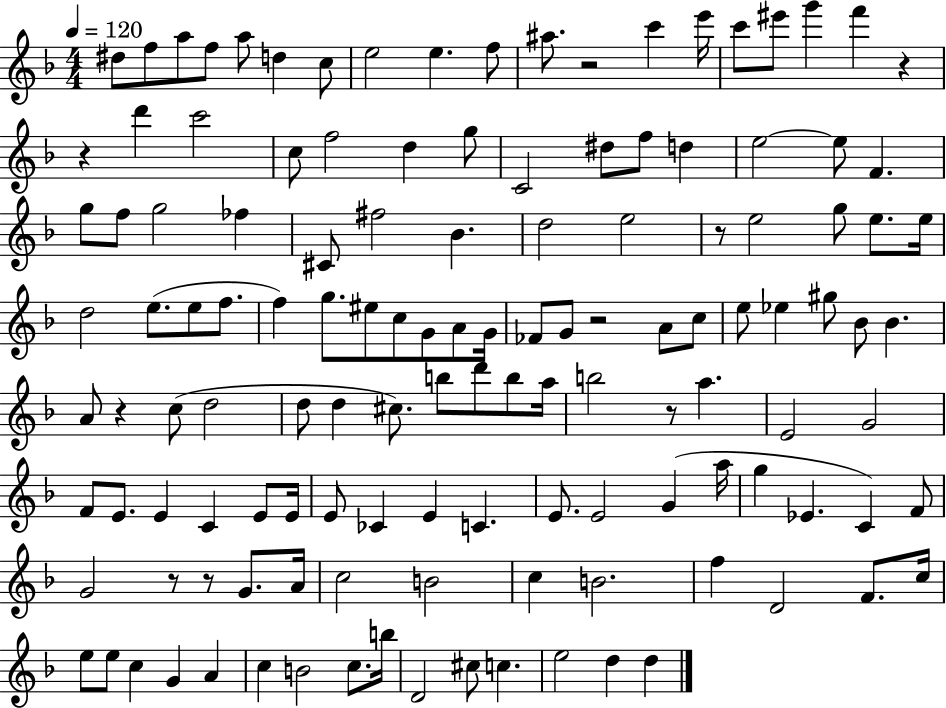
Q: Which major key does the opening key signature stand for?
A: F major